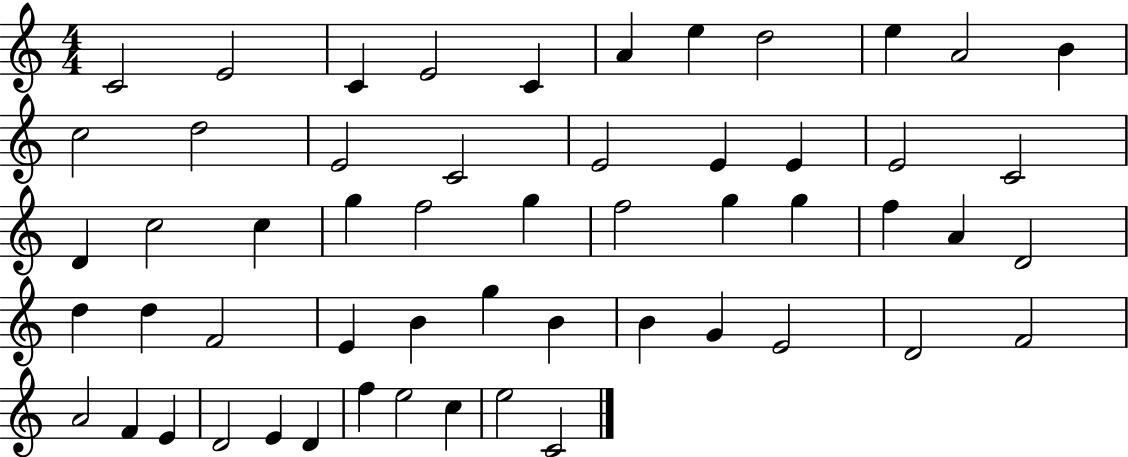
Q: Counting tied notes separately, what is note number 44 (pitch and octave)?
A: F4